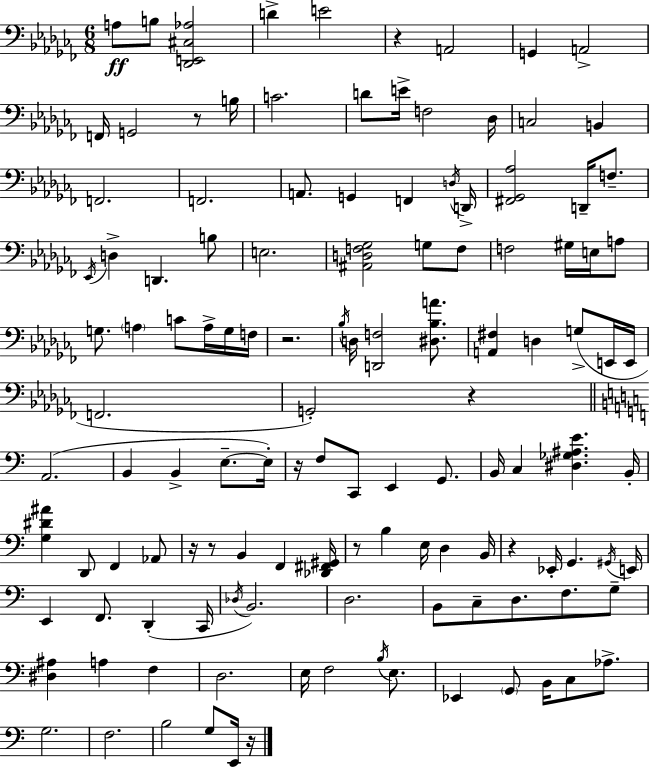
X:1
T:
M:6/8
L:1/8
K:Abm clef=bass
!ff!=A, =B, [D,,=E,,^C,_A,]4 | !accent!=D2 =E4 | z2 =A,,4 | =G,,2 !accent!=A,,4 |
=F,,/2 =G,,4 z =B,/2 | =C6 | =D !accent!=E/2 =F,4 _D,/2 | =C,4 =B,,2 |
=F,,6 | =F,,6 | =A,,3/2 =G,,2 =F,,2 {/=D,/2} !accent!=D,,/2 | [^F,,G,,A,]4 !tenuto!=D,,/2 !tenuto!=F,3/2 |
{/E,,/2} !accent!=D,2 =D,,3 =B, | =E,6 | [^A,,=D,=F,G,]4 =G, =F, | =F,4 ^G,/2 =E,/2 =A, |
=G,3/2 =A,2 =C !accent!=A,/2 =G,/2 =F,/2 | z6 | {/B,/2} =D,/2 [=D,,=F,]4 [^D,B,=A]3/2 | [=A,,^F,]2 =D,2 (!accent!=G, =E,,/2 =E,,/2 |
=F,,6 | .=G,,4) z2 ||
K:Am clef=bass
(A,,6 | B,,2 !accent!B,,2 !tenuto!E,3/2- .E,/2) | z/2 F, C,, E,,2 G,,3/2 | B,,/2 C,2 [^D,_G,^A,E]3 .B,,/2 |
[G,^D^A]2 =D,, F,,2 _A,, | z/2 z B,,2 F,,2 [_D,,^F,,^G,,]/2 | z B,2 E,/2 D,2 B,,/2 | z2 ._E,,/2 G,,3 {/^G,,/2} =E,,/2 |
E,,2 F,,3/2 (.D,,2 C,,/2 | {/_D,/2} B,,6) | D,6 | B,, !tenuto!C, D,3/2 F,3/2 !tenuto!G, |
[^D,^A,]2 =A,2 F,2 | D,6 | E,/2 F,4 {/B,/2} E,3/2 | _E,,2 G,, B,,/2 C, !accent!_A,3/2 |
G,6 | F,6 | B,4 G, E,,/2 z/2 |]